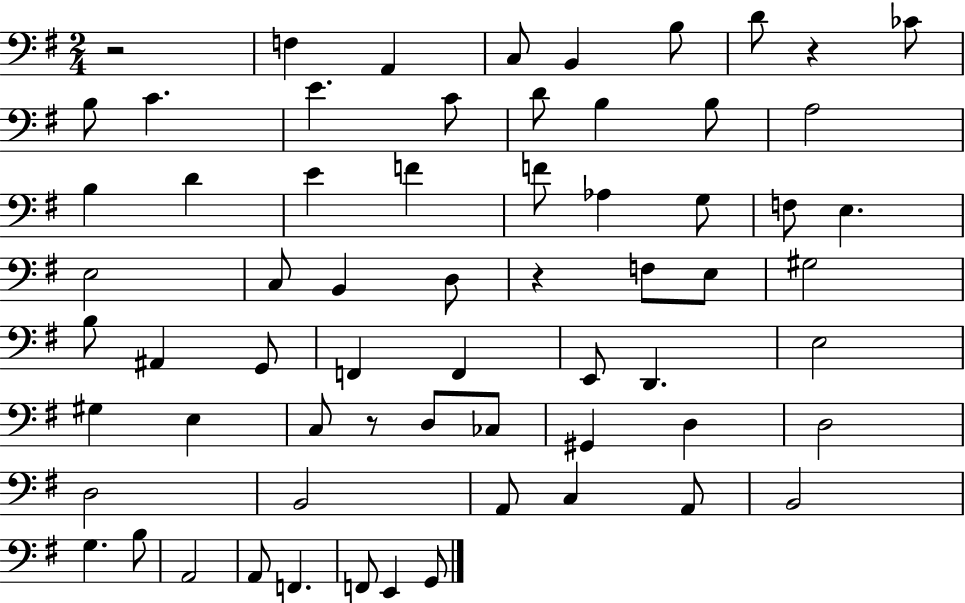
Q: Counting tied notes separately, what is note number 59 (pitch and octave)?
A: F2